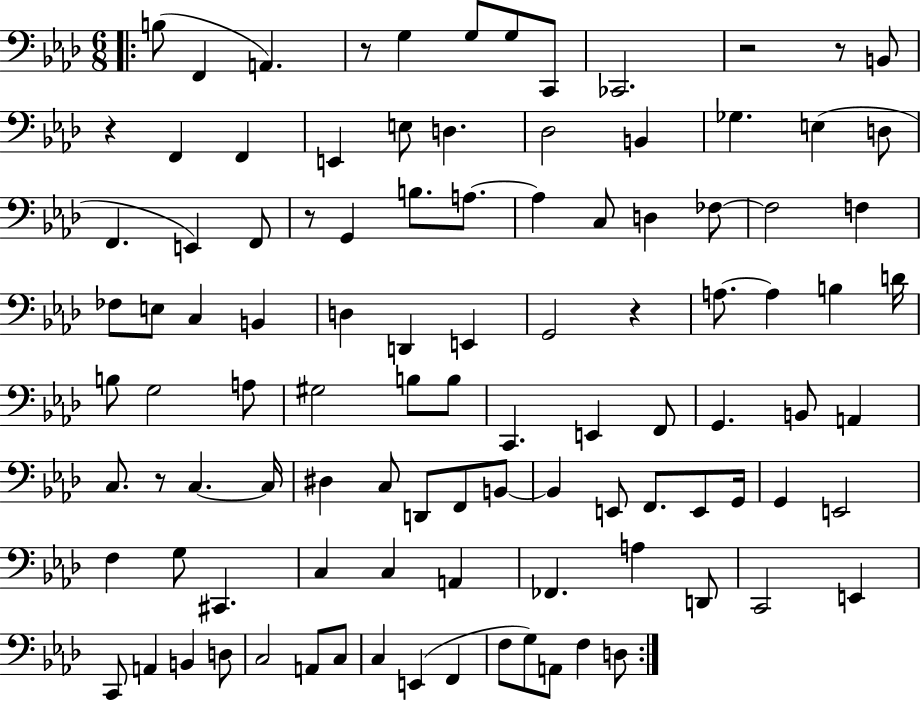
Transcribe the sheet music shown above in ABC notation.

X:1
T:
M:6/8
L:1/8
K:Ab clef=bass
|: (=B, F,,2 =A,,3) | z G,2 G, G, C,, | _C,,6 | z4 z =B,, |
z2 F,,2 F,,2 | =E,,2 =E, =D,3 | D,4 =B,,2 | _G,3 (=E,2 =D, |
F,,3 =E,,2) F,, | z G,,2 =B,3/2 =A,3/2- | =A,2 C, =D,2 _F,- | _F,4 =F,2 |
_F, =E, C,2 =B,,2 | =D,2 =D,,2 =E,,2 | G,,4 z2 | =A,3/2- =A,2 =B,2 =D/2 |
=B, G,4 =A, | ^G,4 =B, =B, | C,,3 =E,,2 F,, | G,,3 =B,, =A,,2 |
C,3/2 z C,3- C,/2 | ^D,2 C, =D,, F,, =B,,- | =B,,2 =E,, F,,3/2 =E,, G,,/2 | G,,2 =E,,4 |
F,2 G, ^C,,3 | C,2 C,2 =A,,2 | _F,,3 =A,2 =D,, | C,,4 =E,,2 |
C,, =A,,2 =B,,2 =D, | C,4 =A,, C, | C,2 (=E,,2 F,,2 | F, G,) =A,, F,2 =D, :|